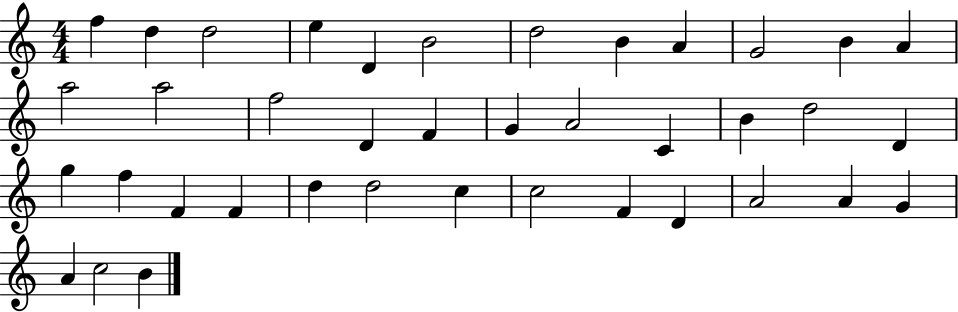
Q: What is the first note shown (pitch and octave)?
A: F5